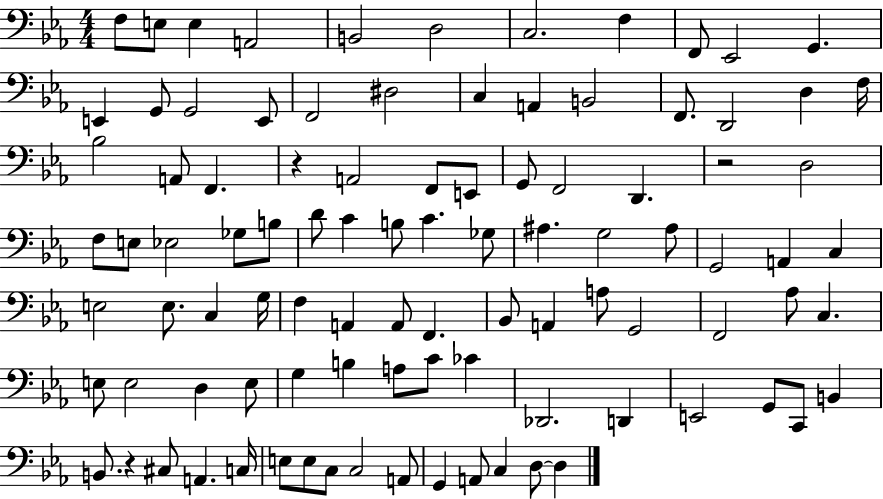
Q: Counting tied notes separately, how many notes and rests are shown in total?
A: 97